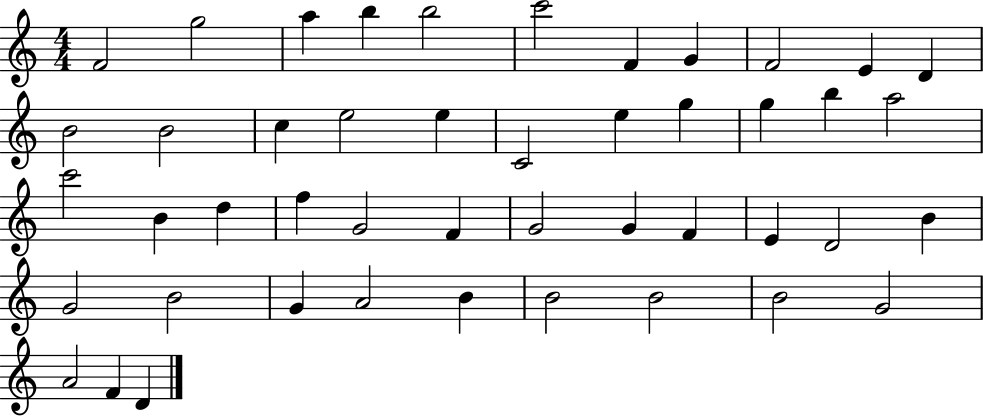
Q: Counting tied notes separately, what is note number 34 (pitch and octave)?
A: B4